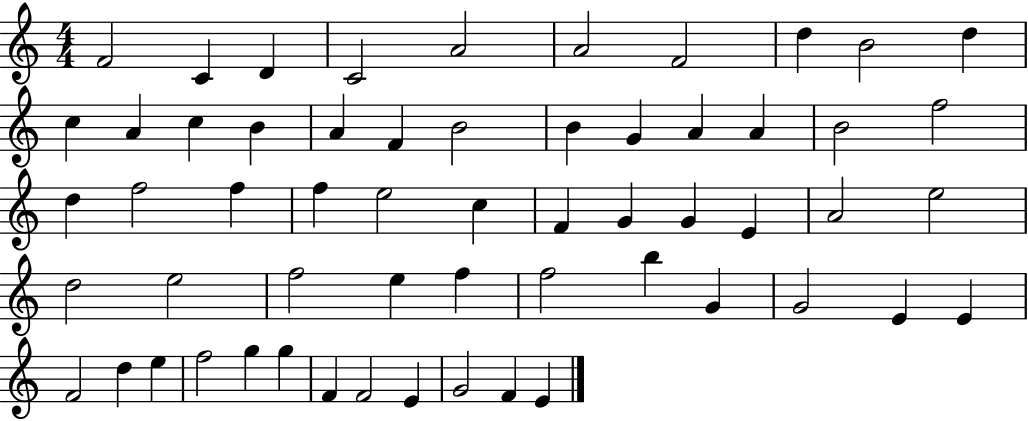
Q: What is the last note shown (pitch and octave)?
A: E4